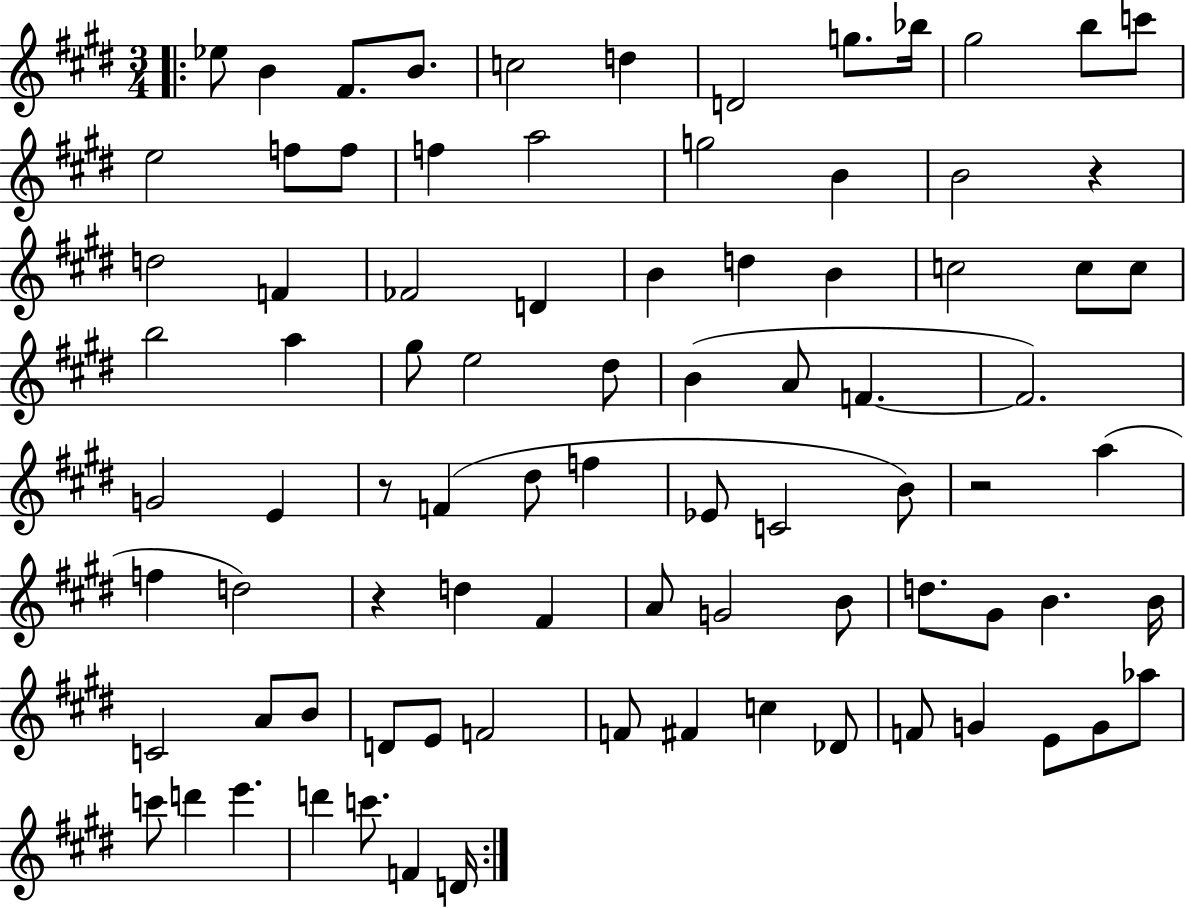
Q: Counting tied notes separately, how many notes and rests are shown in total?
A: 85